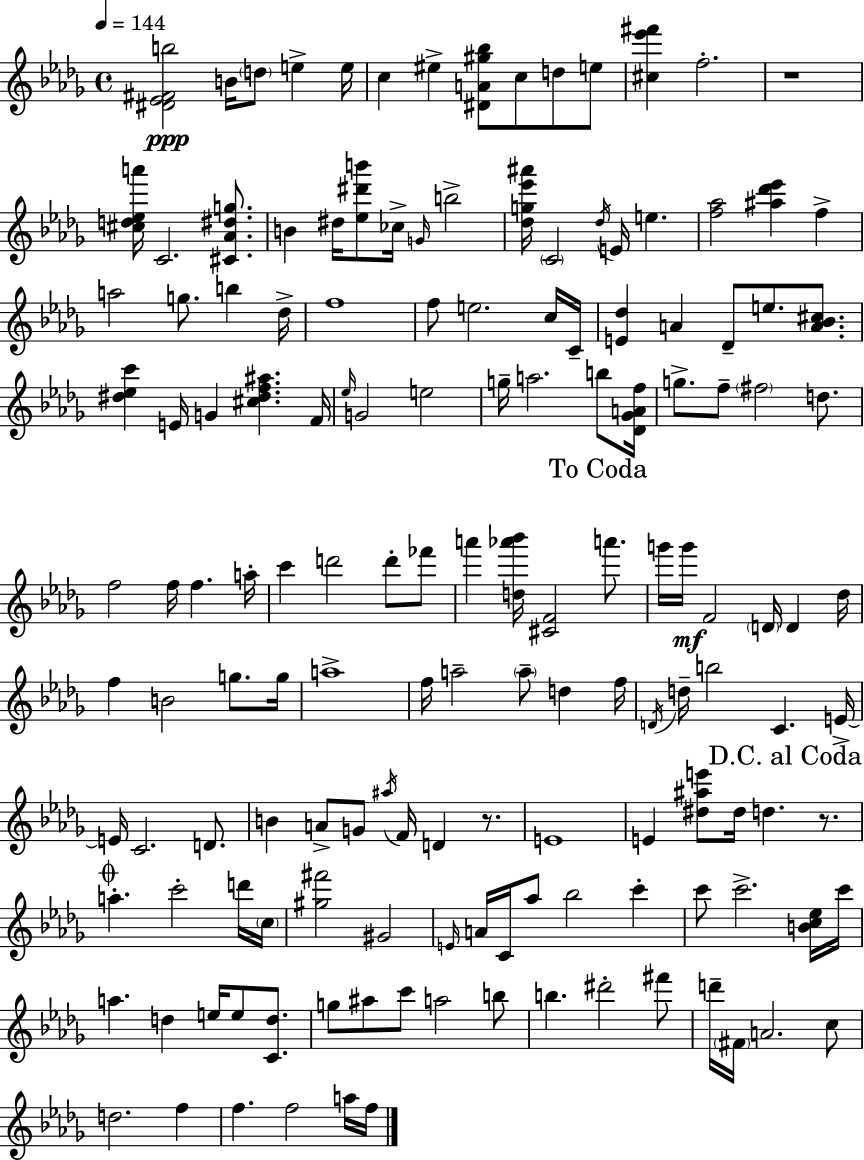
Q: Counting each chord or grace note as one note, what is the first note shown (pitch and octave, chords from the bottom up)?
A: [D#4,Eb4,F#4,B5]